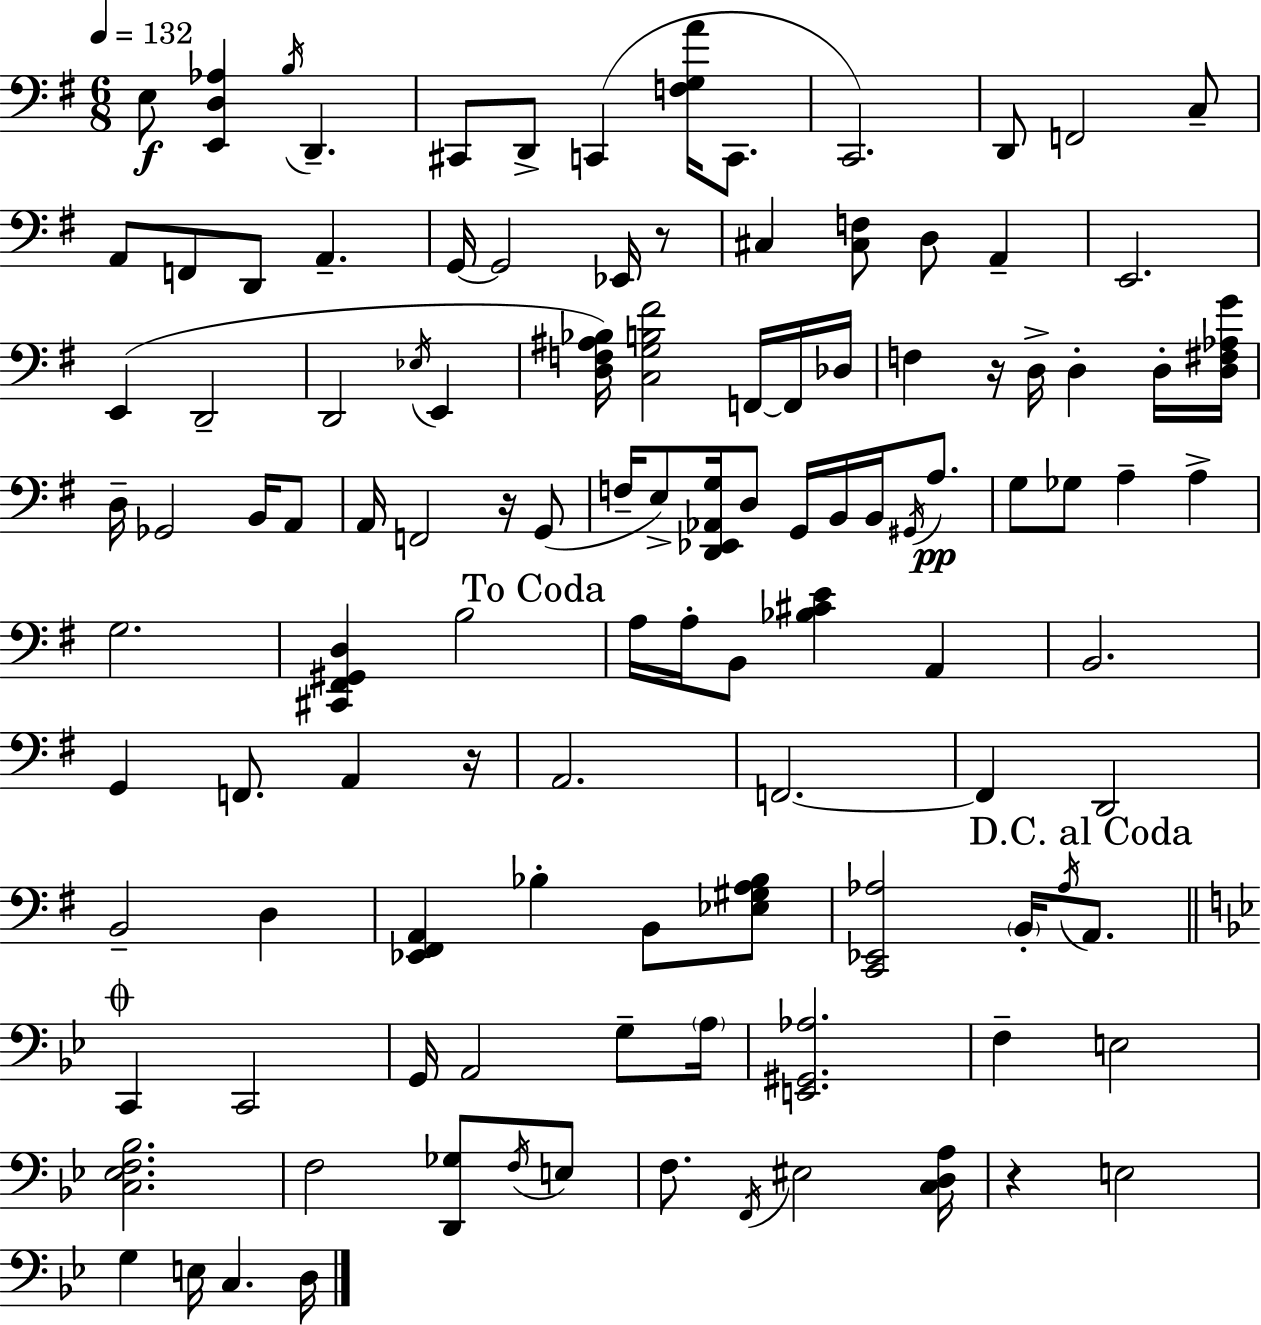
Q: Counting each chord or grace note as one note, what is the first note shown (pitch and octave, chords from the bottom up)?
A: E3